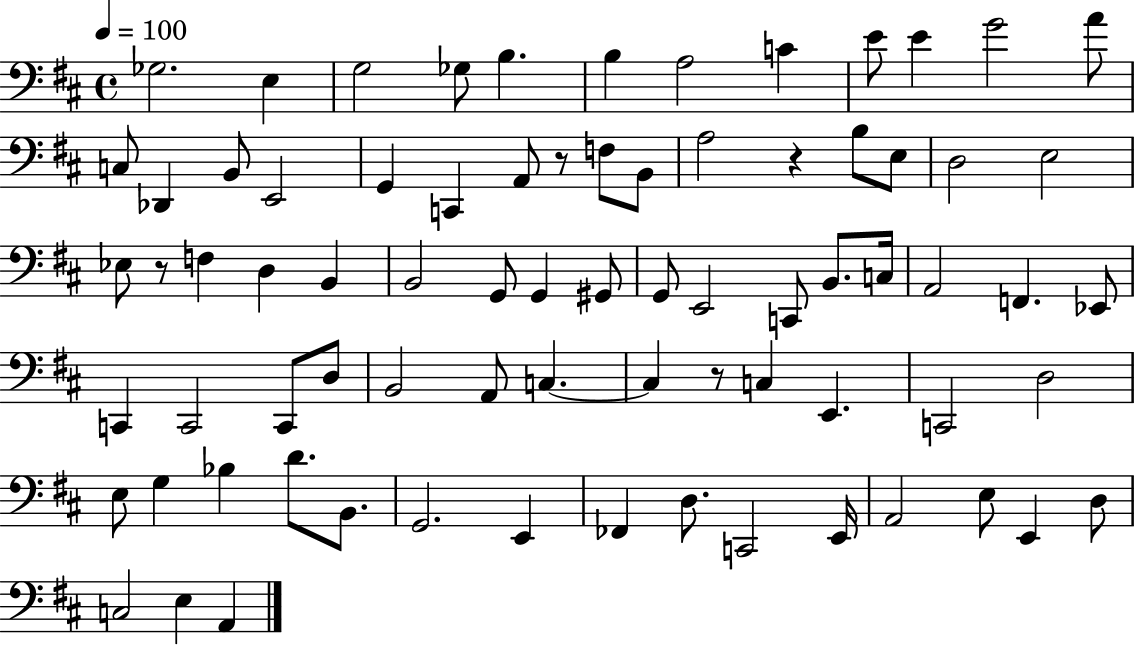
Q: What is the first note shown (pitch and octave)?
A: Gb3